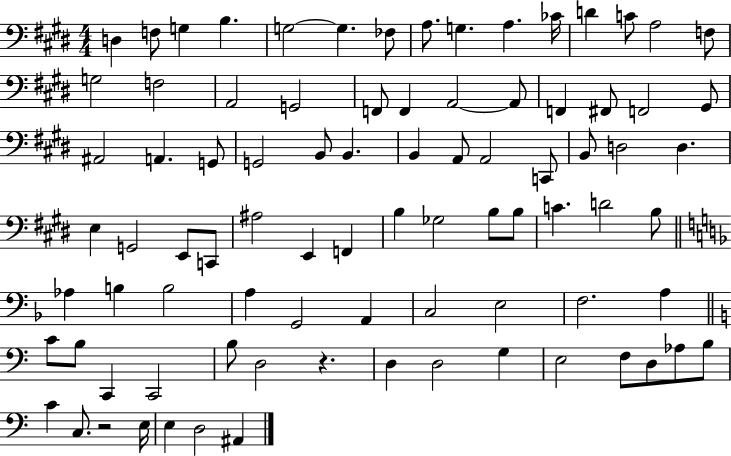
X:1
T:
M:4/4
L:1/8
K:E clef=bass
=D,2 =F, =G,2 B,3 | =G,4- =G,3 _F, | A,3/2 =G,3 A,3 _C/2 | =D2 =C A,4 =F, |
=G,4 =F,4 | A,,4 =G,,4 | =F,, =F,,2 A,,4- A,, | =F,,2 ^F,, =F,,4 G,, |
^A,,4 =A,,3 =G,, | =G,,4 B,, B,,3 | B,,2 A,, A,,4 =C,, | B,, =D,4 =D,3 |
E,2 =G,,4 E,, =C,, | ^A,4 E,,2 =F,,2 | B,2 _G,4 B, B, | =C3 =D4 B, ||
K:Dm clef=bass
_A,2 =B,2 =B,4 | A,2 G,,4 A,,2 | C,4 E,4 | F,6 A,2 ||
K:Am clef=bass
C B, C,,2 C,,4 | B, D,4 z3 | D,2 D,4 G,2 | E,4 F, D, _A, B, |
C2 C,3/2 z4 E,/2 | E,2 D,4 ^A,,2 |]